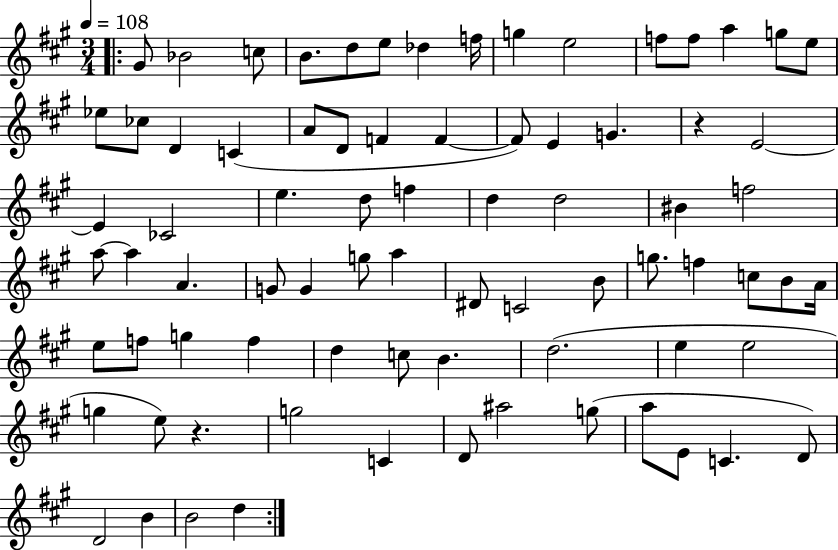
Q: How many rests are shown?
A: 2